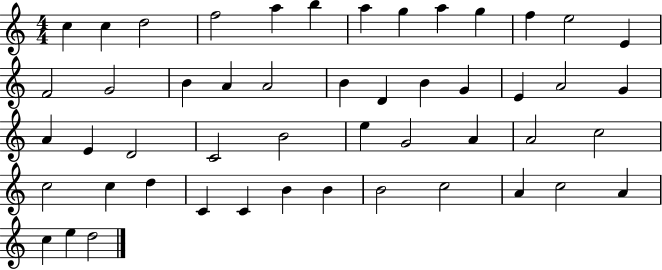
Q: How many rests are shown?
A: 0